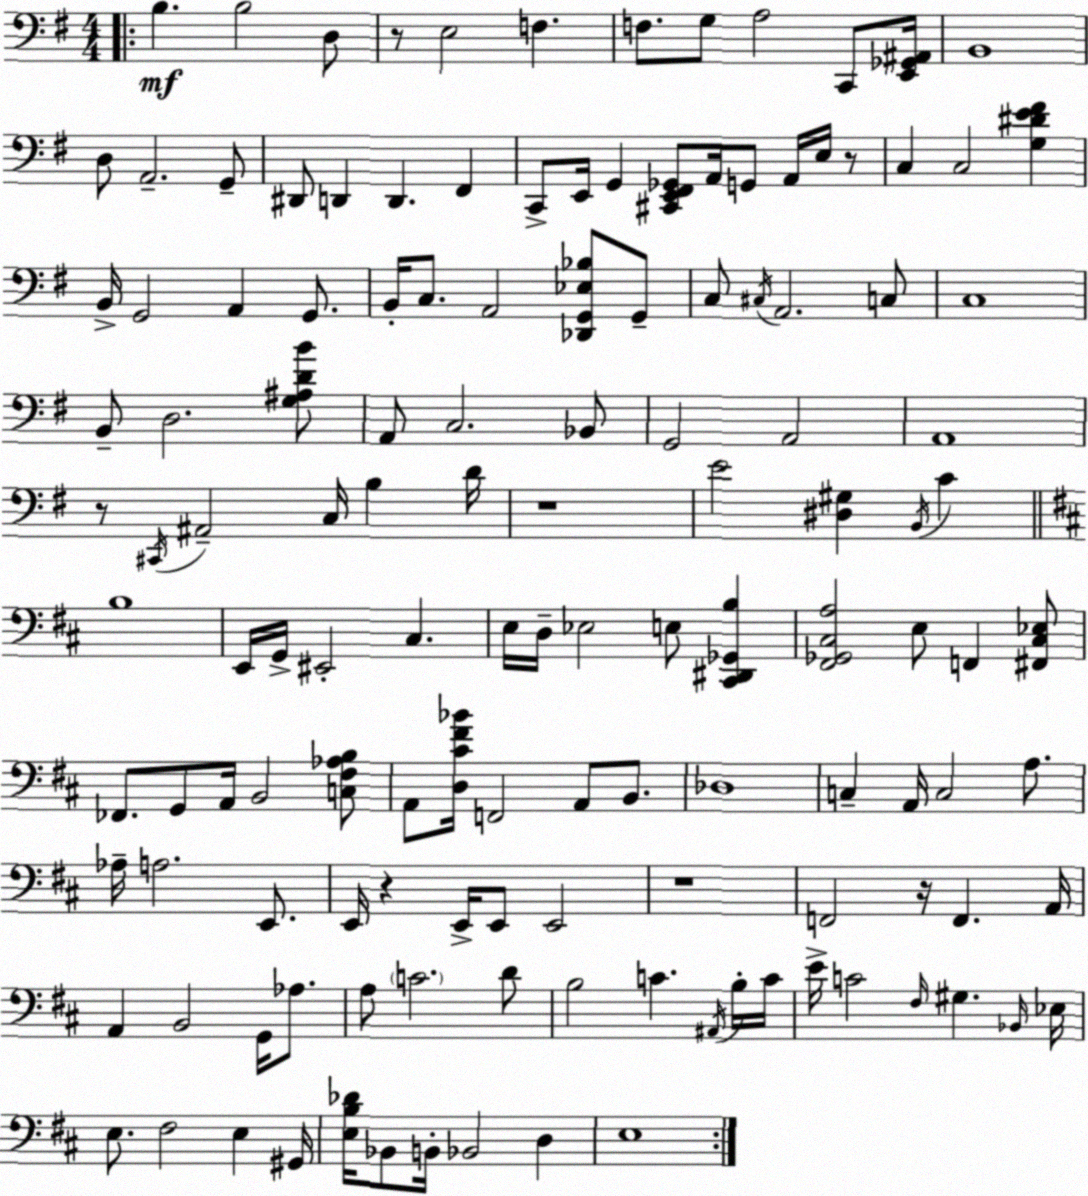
X:1
T:
M:4/4
L:1/8
K:Em clef=bass
|: !mf!B,3 B,4 D, | z E,4 =F,3 | =F,3/2 G, A,4 C,, [E,,_G,,^A,,]/2 | B,,8 |
D, !tenuto!A,,6 !tenuto!G,, | ^D,, =D,,2 =D,,3 F,,2 | !accent!C,, E,,/2 G,,2 [^C,,E,,F,,_G,,] A,,/2 =G,, A,,/2 E,/2 z | C,2 C,4 [G,^DEF]2 |
!accent!B,,/2 G,,4 A,,2 G,,3/2 | .B,,/2 C,3/2 A,,4 [_D,,G,,_E,_B,] !tenuto!G,, | C, {/^C,/2} A,,6 =C, | C,8 |
!tenuto!B,, D,6 [G,^A,DB] | A,, C,6 _B,, | G,,4 A,,4 | A,,8 |
z {/^C,,/2} !tenuto!^A,,4 =C,/2 B,2 D/2 | z8 | E4 [^D,^G,]2 {/B,,/2} C2 ||
K:D clef=bass
B,8 | E,,/2 !accent!G,,/2 .^E,,4 C,3 | E,/2 !tenuto!D,/2 _E,4 =E, [C,,^D,,_G,,B,]2 | [F,,_G,,C,A,]4 E, =F,,2 [^F,,C,_E,] |
_F,,3/2 G,, A,,/2 B,,4 [=C,^F,_A,B,] | A,, [D,CF_B]/2 =F,,4 A,, =B,,3/2 | _D,8 | !tenuto!=C,2 A,,/2 =C,4 A,3/2 |
!tenuto!_A,/2 =A,6 E,,3/2 | E,,/2 z2 !accent!E,,/2 E,, E,,4 | z8 | =F,,4 z/2 =F,,3 A,,/2 |
A,,2 B,,4 G,,/2 _A,3/2 | A, =C6 D | B,4 =C3 {/^A,,/2} .B,/2 =C/2 | !accent!E/2 =C4 {F,/2} ^G,3 {_B,,/2} _E,/2 |
E,3/2 F,4 E,2 ^G,,/2 | [E,B,_D]/2 _B,, .=B,,/2 _B,,4 =D,2 | E,8 :|